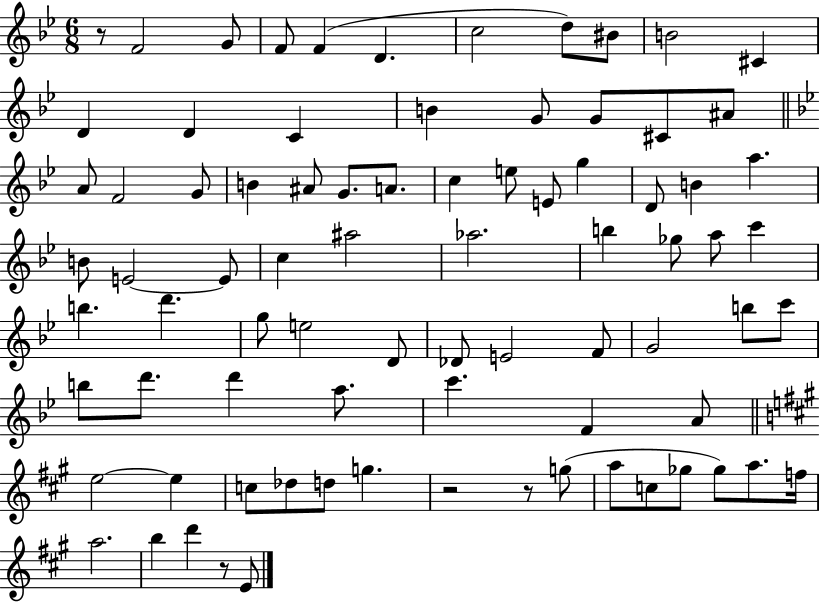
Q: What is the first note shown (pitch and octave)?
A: F4